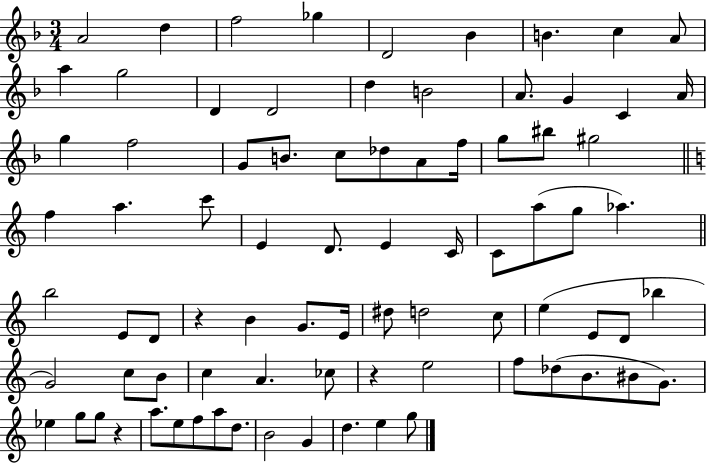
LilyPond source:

{
  \clef treble
  \numericTimeSignature
  \time 3/4
  \key f \major
  a'2 d''4 | f''2 ges''4 | d'2 bes'4 | b'4. c''4 a'8 | \break a''4 g''2 | d'4 d'2 | d''4 b'2 | a'8. g'4 c'4 a'16 | \break g''4 f''2 | g'8 b'8. c''8 des''8 a'8 f''16 | g''8 bis''8 gis''2 | \bar "||" \break \key a \minor f''4 a''4. c'''8 | e'4 d'8. e'4 c'16 | c'8 a''8( g''8 aes''4.) | \bar "||" \break \key a \minor b''2 e'8 d'8 | r4 b'4 g'8. e'16 | dis''8 d''2 c''8 | e''4( e'8 d'8 bes''4 | \break g'2) c''8 b'8 | c''4 a'4. ces''8 | r4 e''2 | f''8 des''8( b'8. bis'8 g'8.) | \break ees''4 g''8 g''8 r4 | a''8. e''8 f''8 a''8 d''8. | b'2 g'4 | d''4. e''4 g''8 | \break \bar "|."
}